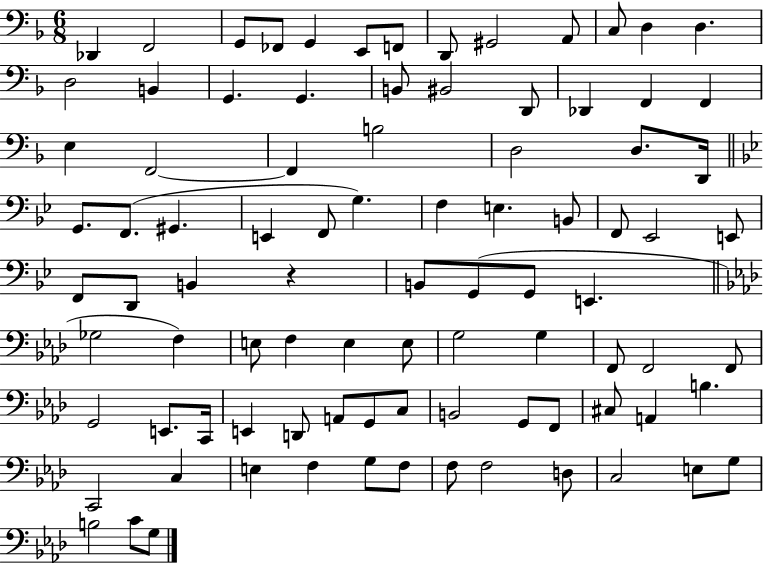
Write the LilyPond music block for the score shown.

{
  \clef bass
  \numericTimeSignature
  \time 6/8
  \key f \major
  des,4 f,2 | g,8 fes,8 g,4 e,8 f,8 | d,8 gis,2 a,8 | c8 d4 d4. | \break d2 b,4 | g,4. g,4. | b,8 bis,2 d,8 | des,4 f,4 f,4 | \break e4 f,2~ | f,4 b2 | d2 d8. d,16 | \bar "||" \break \key g \minor g,8. f,8.( gis,4. | e,4 f,8 g4.) | f4 e4. b,8 | f,8 ees,2 e,8 | \break f,8 d,8 b,4 r4 | b,8 g,8( g,8 e,4. | \bar "||" \break \key aes \major ges2 f4) | e8 f4 e4 e8 | g2 g4 | f,8 f,2 f,8 | \break g,2 e,8. c,16 | e,4 d,8 a,8 g,8 c8 | b,2 g,8 f,8 | cis8 a,4 b4. | \break c,2 c4 | e4 f4 g8 f8 | f8 f2 d8 | c2 e8 g8 | \break b2 c'8 g8 | \bar "|."
}